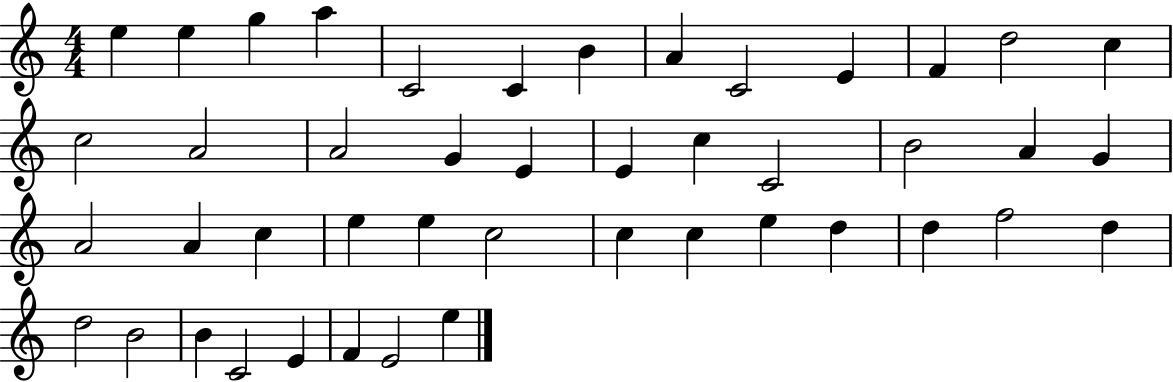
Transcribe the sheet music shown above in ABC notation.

X:1
T:
M:4/4
L:1/8
K:C
e2 e2 g2 a2 | C4 C2 B2 | A2 C4 E2 | F2 d4 c2 |
c4 A4 | A4 G2 E2 | E2 c2 C4 | B4 A2 G2 |
A4 A2 c2 | e2 e2 c4 | c2 c2 e2 d2 | d2 f4 d2 |
d4 B4 | B2 C4 E2 | F2 E4 e2 |]